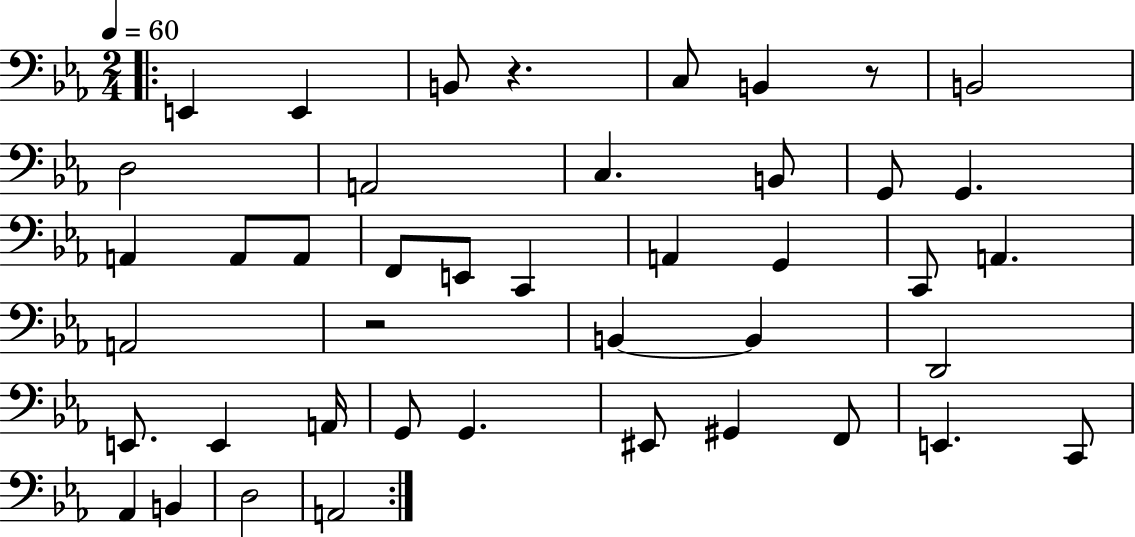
E2/q E2/q B2/e R/q. C3/e B2/q R/e B2/h D3/h A2/h C3/q. B2/e G2/e G2/q. A2/q A2/e A2/e F2/e E2/e C2/q A2/q G2/q C2/e A2/q. A2/h R/h B2/q B2/q D2/h E2/e. E2/q A2/s G2/e G2/q. E#2/e G#2/q F2/e E2/q. C2/e Ab2/q B2/q D3/h A2/h